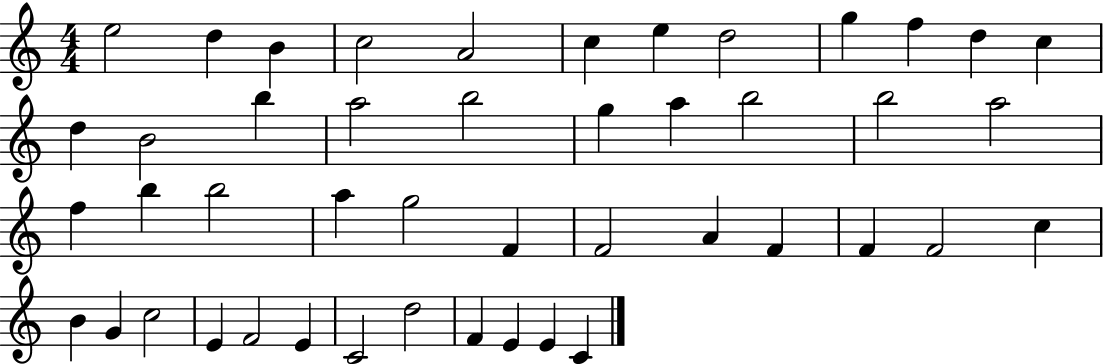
{
  \clef treble
  \numericTimeSignature
  \time 4/4
  \key c \major
  e''2 d''4 b'4 | c''2 a'2 | c''4 e''4 d''2 | g''4 f''4 d''4 c''4 | \break d''4 b'2 b''4 | a''2 b''2 | g''4 a''4 b''2 | b''2 a''2 | \break f''4 b''4 b''2 | a''4 g''2 f'4 | f'2 a'4 f'4 | f'4 f'2 c''4 | \break b'4 g'4 c''2 | e'4 f'2 e'4 | c'2 d''2 | f'4 e'4 e'4 c'4 | \break \bar "|."
}